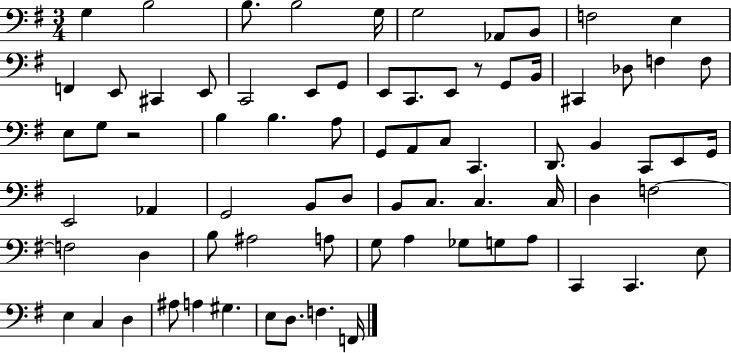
G3/q B3/h B3/e. B3/h G3/s G3/h Ab2/e B2/e F3/h E3/q F2/q E2/e C#2/q E2/e C2/h E2/e G2/e E2/e C2/e. E2/e R/e G2/e B2/s C#2/q Db3/e F3/q F3/e E3/e G3/e R/h B3/q B3/q. A3/e G2/e A2/e C3/e C2/q. D2/e. B2/q C2/e E2/e G2/s E2/h Ab2/q G2/h B2/e D3/e B2/e C3/e. C3/q. C3/s D3/q F3/h F3/h D3/q B3/e A#3/h A3/e G3/e A3/q Gb3/e G3/e A3/e C2/q C2/q. E3/e E3/q C3/q D3/q A#3/e A3/q G#3/q. E3/e D3/e. F3/q. F2/s